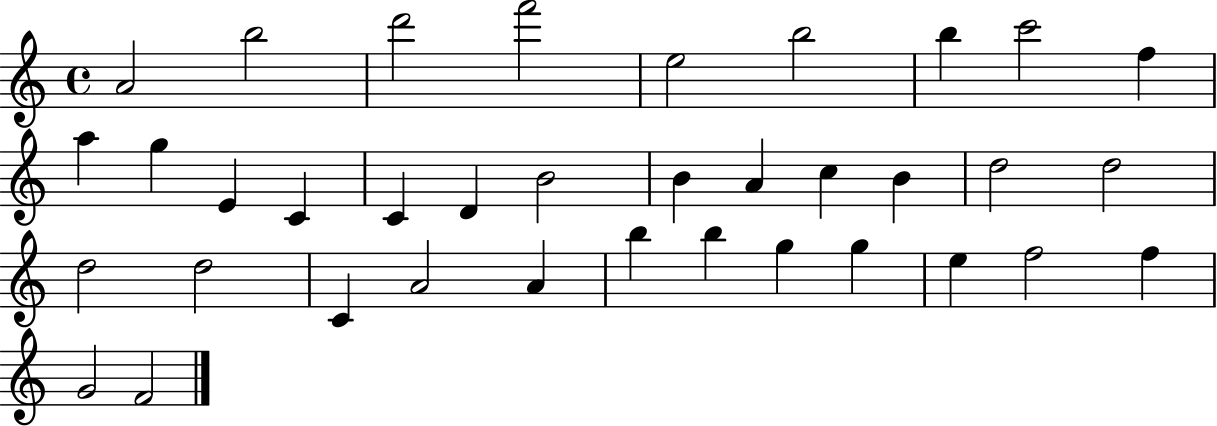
{
  \clef treble
  \time 4/4
  \defaultTimeSignature
  \key c \major
  a'2 b''2 | d'''2 f'''2 | e''2 b''2 | b''4 c'''2 f''4 | \break a''4 g''4 e'4 c'4 | c'4 d'4 b'2 | b'4 a'4 c''4 b'4 | d''2 d''2 | \break d''2 d''2 | c'4 a'2 a'4 | b''4 b''4 g''4 g''4 | e''4 f''2 f''4 | \break g'2 f'2 | \bar "|."
}